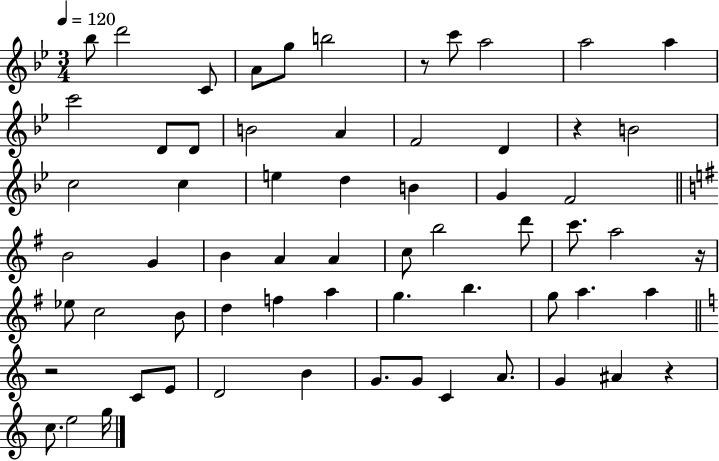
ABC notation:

X:1
T:
M:3/4
L:1/8
Q:1/4=120
K:Bb
b d'4 C | A g =b4 | z c' a4 | a4 a2 |
c'4 D D | =B4 A2 | F4 D2 | z2 =B4 |
c4 c2 | =e2 d2 =B2 | G2 F4 ||
K:G
B4 G2 | B2 A2 A2 | c b4 d' | c'3/2 a4 z/2 |
_e c4 B | d2 =f2 a2 | g3 b3 | g a3 a2 ||
K:Am
z4 C E | D4 B2 | G3/2 G C2 A3/2 | G2 ^A2 z2 |
c3/2 e4 g/2 |]